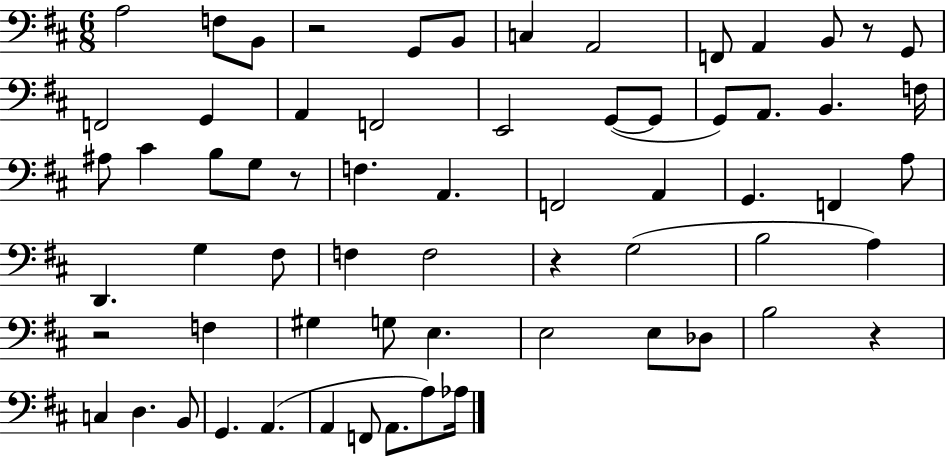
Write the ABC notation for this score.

X:1
T:
M:6/8
L:1/8
K:D clef=bass
A,4 =F, B,, | z4 G,, B,, | =C,2 A,,4 | =F,, A,,2 B,, z G,, |
=F,,4 G,,2 | A,,2 =F,,4 | E,,4 (G,,- G,, | G,,) A,,3/2 B,,3 =F,/2 |
^A, C2 B, G, z | =F,3 A,,3 | =F,,4 A,,2 | G,,3 =F,,2 A, |
D,,3 G,2 F, | =F,2 =F,4 | z2 (G,4 | B,4 A,2) |
z4 =F,2 | ^G,2 =G, E,3 | E,4 E, _D, | B,4 z2 |
=C,2 D,3 B,, | G,,3 (A,,3 | A,,2 =F,, A,,3/2 A,) _A,/2 |]